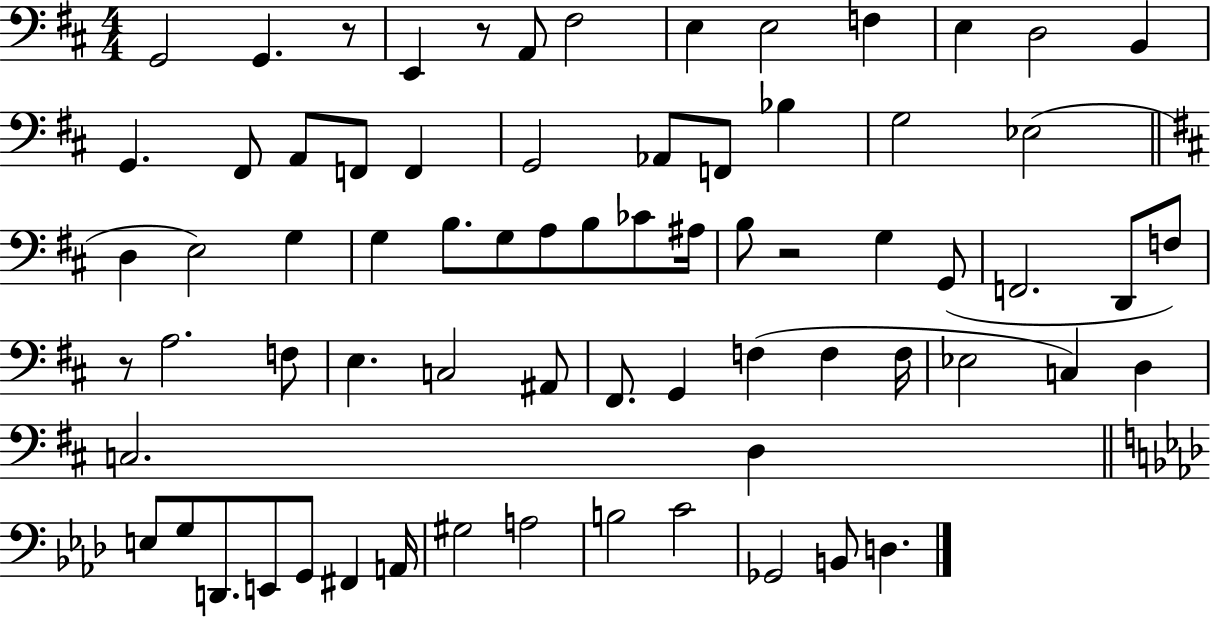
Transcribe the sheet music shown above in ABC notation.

X:1
T:
M:4/4
L:1/8
K:D clef=bass
G,,4 G,,3 z | E,,2 z A,, F,4 | E,2 E,4 =F,2 | E,2 D,4 B,,2 |
G,,3 F,, A,, =F,, =F,,2 | G,,4 _A,, =F,, _B,2 | G,4 (_E,4 ||
K:D clef=bass
D,2 E,4) G,2 | G,2 B,3/2 G, A, B, _C ^A,/2 | B, z4 G,2 (G,, | =F,,6 D,, =F,) |
z A,6 =F, | E,3 =C,4 ^A,, | F,,3/2 G,,2 (=F,2 =F,2 =F,/2 | _E,4 =C,2) D,2 |
=C,6 D,2 ||
K:Ab clef=bass
=E, G, =D,,3/2 =E,, G,, ^F,,2 =A,,/2 | ^G,4 =A,4 | =B,4 C4 | _G,,4 =B,, =D,3 |]